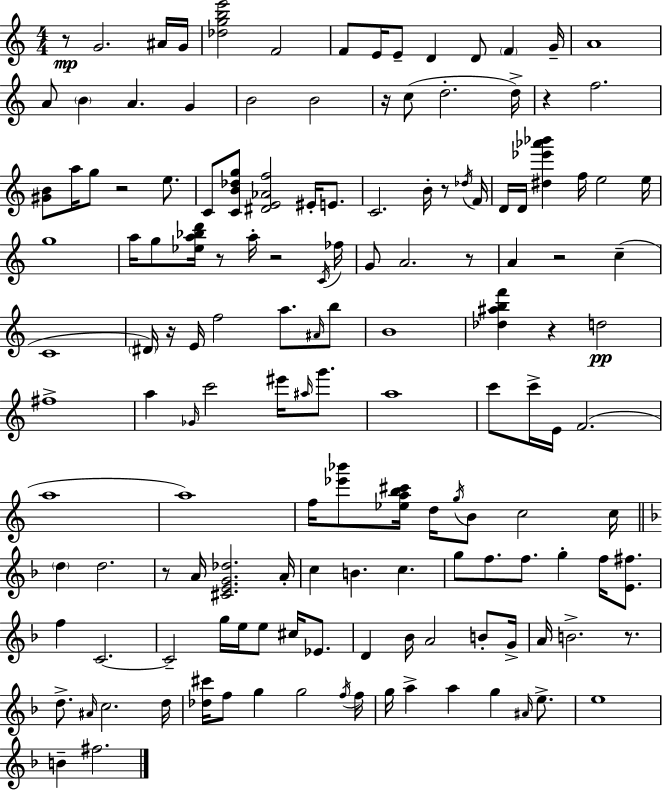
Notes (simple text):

R/e G4/h. A#4/s G4/s [Db5,G5,B5,E6]/h F4/h F4/e E4/s E4/e D4/q D4/e F4/q G4/s A4/w A4/e B4/q A4/q. G4/q B4/h B4/h R/s C5/e D5/h. D5/s R/q F5/h. [G#4,B4]/e A5/s G5/e R/h E5/e. C4/e [C4,B4,Db5,G5]/e [D#4,E4,Ab4,F5]/h E#4/s E4/e. C4/h. B4/s R/e {Db5/s} F4/s D4/s D4/s [D#5,Eb6,Ab6,Bb6]/q F5/s E5/h E5/s G5/w A5/s G5/e [Eb5,A5,Bb5,D6]/s R/e A5/s R/h {C4/s} Fb5/s G4/e A4/h. R/e A4/q R/h C5/q C4/w D#4/s R/s E4/s F5/h A5/e. {A#4/s} B5/e B4/w [Db5,A#5,B5,F6]/q R/q D5/h F#5/w A5/q {Gb4/s} C6/h E#6/s {A#5/s} G6/e. A5/w C6/e C6/s E4/s F4/h. A5/w A5/w F5/s [Eb6,Bb6]/e [Eb5,A5,B5,C#6]/s D5/s {G5/s} B4/e C5/h C5/s D5/q D5/h. R/e A4/s [C#4,E4,G4,Db5]/h. A4/s C5/q B4/q. C5/q. G5/e F5/e. F5/e. G5/q F5/s [E4,F#5]/e. F5/q C4/h. C4/h G5/s E5/s E5/e C#5/s Eb4/e. D4/q Bb4/s A4/h B4/e G4/s A4/s B4/h. R/e. D5/e. {A#4/s} C5/h. D5/s [Db5,C#6]/s F5/e G5/q G5/h {F5/s} F5/s G5/s A5/q A5/q G5/q {A#4/s} E5/e. E5/w B4/q F#5/h.